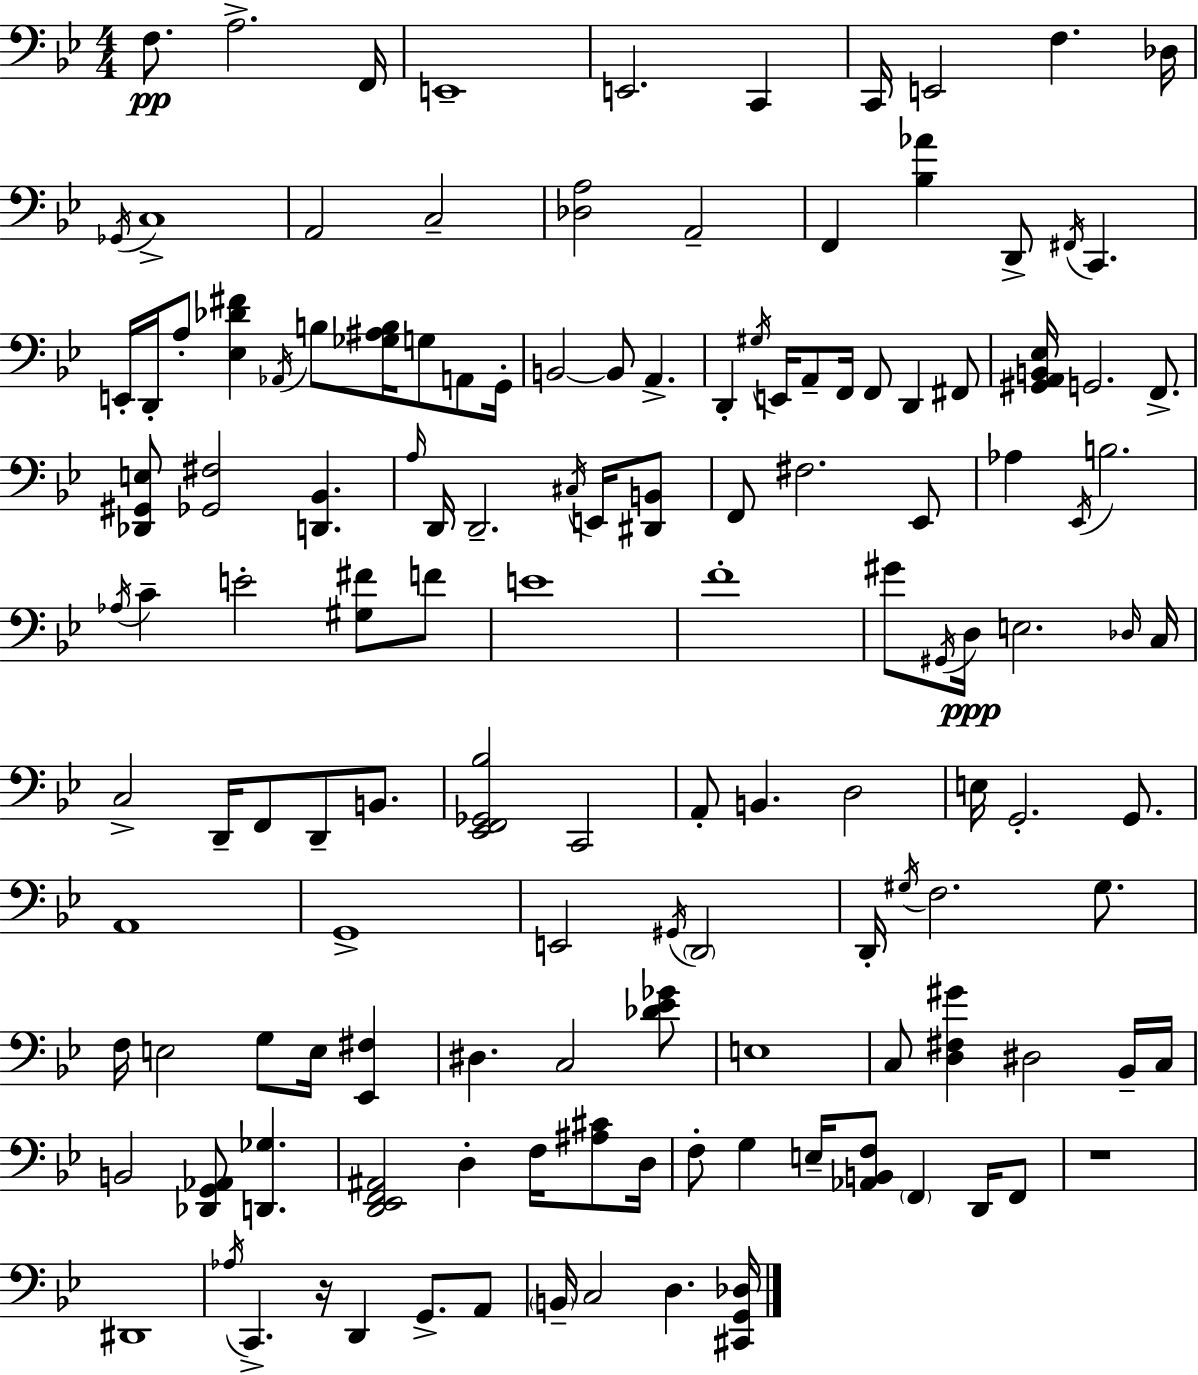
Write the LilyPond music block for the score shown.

{
  \clef bass
  \numericTimeSignature
  \time 4/4
  \key bes \major
  f8.\pp a2.-> f,16 | e,1-- | e,2. c,4 | c,16 e,2 f4. des16 | \break \acciaccatura { ges,16 } c1-> | a,2 c2-- | <des a>2 a,2-- | f,4 <bes aes'>4 d,8-> \acciaccatura { fis,16 } c,4. | \break e,16-. d,16-. a8-. <ees des' fis'>4 \acciaccatura { aes,16 } b8 <ges ais b>16 g8 a,8 g,16-. | b,2~ b,8 a,4.-> | d,4-. \acciaccatura { gis16 } e,16 a,8-- f,16 f,8 d,4 fis,8 | <gis, a, b, ees>16 g,2. f,8.-> | \break <des, gis, e>8 <ges, fis>2 <d, bes,>4. | \grace { a16 } d,16 d,2.-- \acciaccatura { cis16 } e,16 <dis, b,>8 | f,8 fis2. ees,8 | aes4 \acciaccatura { ees,16 } b2. | \break \acciaccatura { aes16 } c'4-- e'2-. <gis fis'>8 f'8 | e'1 | f'1-. | gis'8 \acciaccatura { gis,16 }\ppp d16 e2. \grace { des16 } c16 | \break c2-> d,16-- f,8 d,8-- b,8. | <ees, f, ges, bes>2 c,2 | a,8-. b,4. d2 | e16 g,2.-. g,8. | \break a,1 | g,1-> | e,2 \acciaccatura { gis,16 } \parenthesize d,2 | d,16-. \acciaccatura { gis16 } f2. gis8. | \break f16 e2 g8 e16 <ees, fis>4 | dis4. c2 <des' ees' ges'>8 | e1 | c8 <d fis gis'>4 dis2 bes,16-- c16 | \break b,2 <des, g, aes,>8 <d, ges>4. | <d, ees, f, ais,>2 d4-. f16 <ais cis'>8 d16 | f8-. g4 e16-- <aes, b, f>8 \parenthesize f,4 d,16 f,8 | r1 | \break dis,1 | \acciaccatura { aes16 } c,4.-> r16 d,4 g,8.-> a,8 | \parenthesize b,16-- c2 d4. <cis, g, des>16 | \bar "|."
}